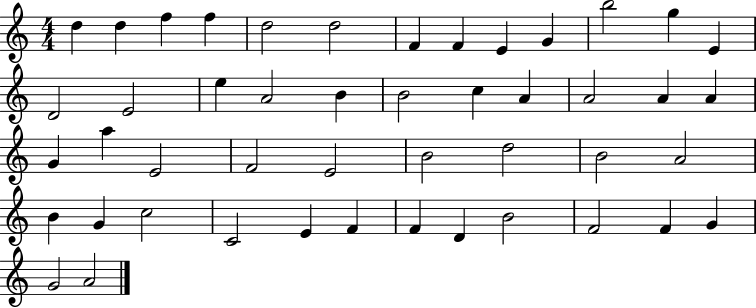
{
  \clef treble
  \numericTimeSignature
  \time 4/4
  \key c \major
  d''4 d''4 f''4 f''4 | d''2 d''2 | f'4 f'4 e'4 g'4 | b''2 g''4 e'4 | \break d'2 e'2 | e''4 a'2 b'4 | b'2 c''4 a'4 | a'2 a'4 a'4 | \break g'4 a''4 e'2 | f'2 e'2 | b'2 d''2 | b'2 a'2 | \break b'4 g'4 c''2 | c'2 e'4 f'4 | f'4 d'4 b'2 | f'2 f'4 g'4 | \break g'2 a'2 | \bar "|."
}